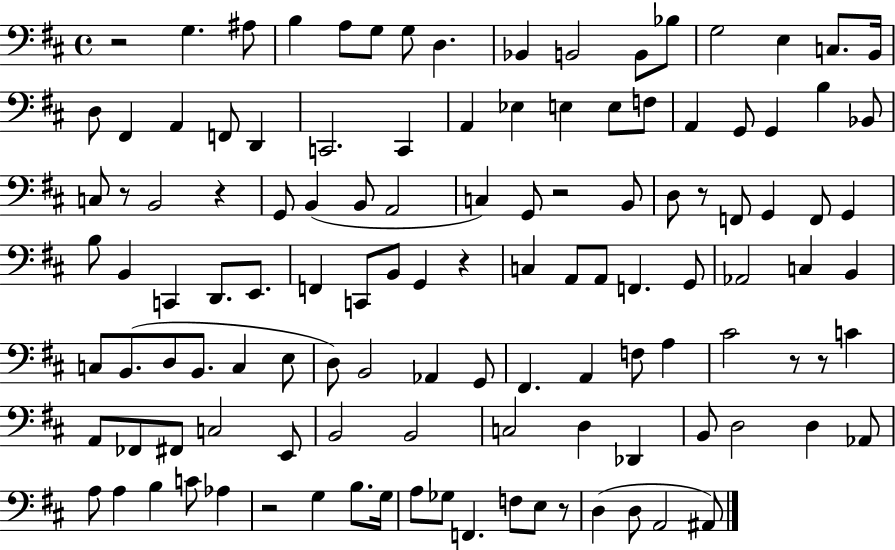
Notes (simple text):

R/h G3/q. A#3/e B3/q A3/e G3/e G3/e D3/q. Bb2/q B2/h B2/e Bb3/e G3/h E3/q C3/e. B2/s D3/e F#2/q A2/q F2/e D2/q C2/h. C2/q A2/q Eb3/q E3/q E3/e F3/e A2/q G2/e G2/q B3/q Bb2/e C3/e R/e B2/h R/q G2/e B2/q B2/e A2/h C3/q G2/e R/h B2/e D3/e R/e F2/e G2/q F2/e G2/q B3/e B2/q C2/q D2/e. E2/e. F2/q C2/e B2/e G2/q R/q C3/q A2/e A2/e F2/q. G2/e Ab2/h C3/q B2/q C3/e B2/e. D3/e B2/e. C3/q E3/e D3/e B2/h Ab2/q G2/e F#2/q. A2/q F3/e A3/q C#4/h R/e R/e C4/q A2/e Fb2/e F#2/e C3/h E2/e B2/h B2/h C3/h D3/q Db2/q B2/e D3/h D3/q Ab2/e A3/e A3/q B3/q C4/e Ab3/q R/h G3/q B3/e. G3/s A3/e Gb3/e F2/q. F3/e E3/e R/e D3/q D3/e A2/h A#2/e